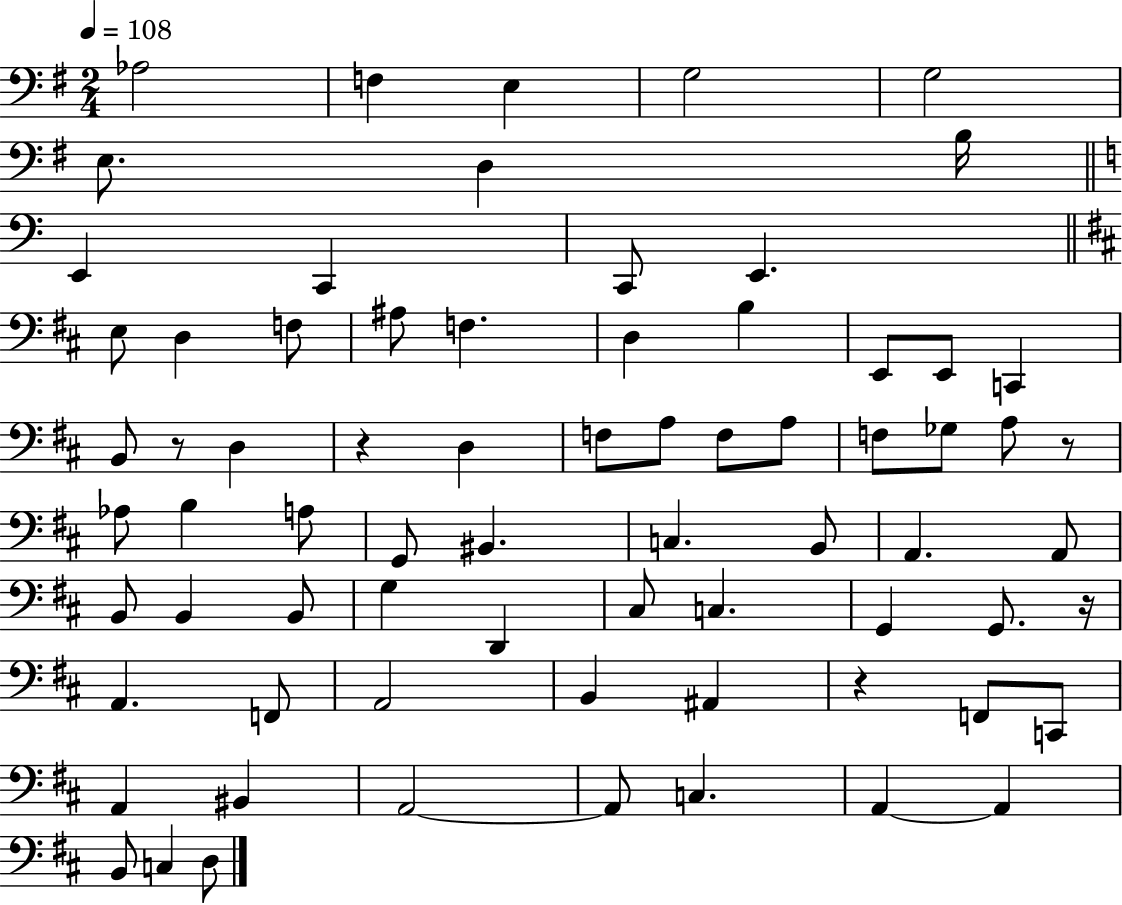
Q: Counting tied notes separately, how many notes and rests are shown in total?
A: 72